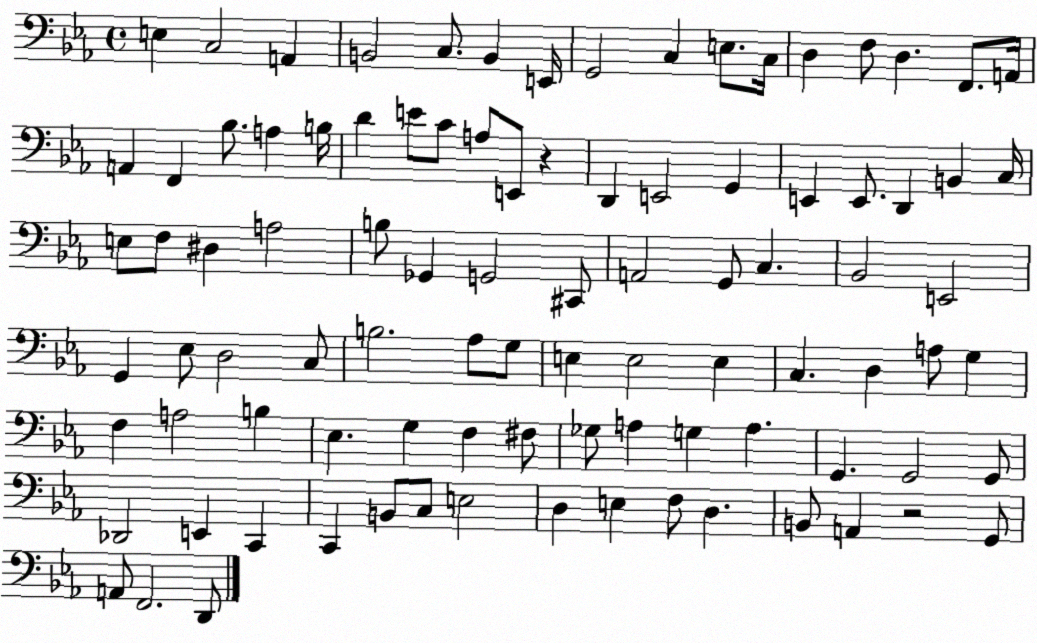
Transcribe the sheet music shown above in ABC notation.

X:1
T:
M:C
L:1/8
K:Eb clef=bass
=E,2 C,4 =A,,2 | =B,,4 C,3/2 =B,,2 =E,,/2 | G,,4 C,2 =E,3/2 C,/2 | D,2 F, D,3 F,,3/2 =A,,/2 |
=A,,2 F,,2 B,3/2 =A,2 =B,/2 | D2 =E C =A, =E,, z2 | D,,2 =E,,4 G,,2 | =E,,2 =E,,3/2 D,,2 =B,,2 C,/2 |
=E, F, ^D,2 =A,4 | =B, _G,,2 =G,,4 ^C,, | =A,,4 G,, C,3 | B,,4 =E,,4 |
G,,2 E, D,4 C, | =B,6 A, G, | =E,2 =E,4 =E,2 | C,3 D,2 =A, G,2 |
F,2 =A,4 =B,2 | E,3 G,2 F,2 ^F, | _G, =A,2 =G,2 =A,3 | G,,3 G,,4 G,, |
_D,,4 =E,,2 C,,2 | C,,2 =B,, C, =E,4 | D,2 =E,2 F, D,3 | =B,, =A,,2 z4 G,, |
=A,, F,,6 D,, |]